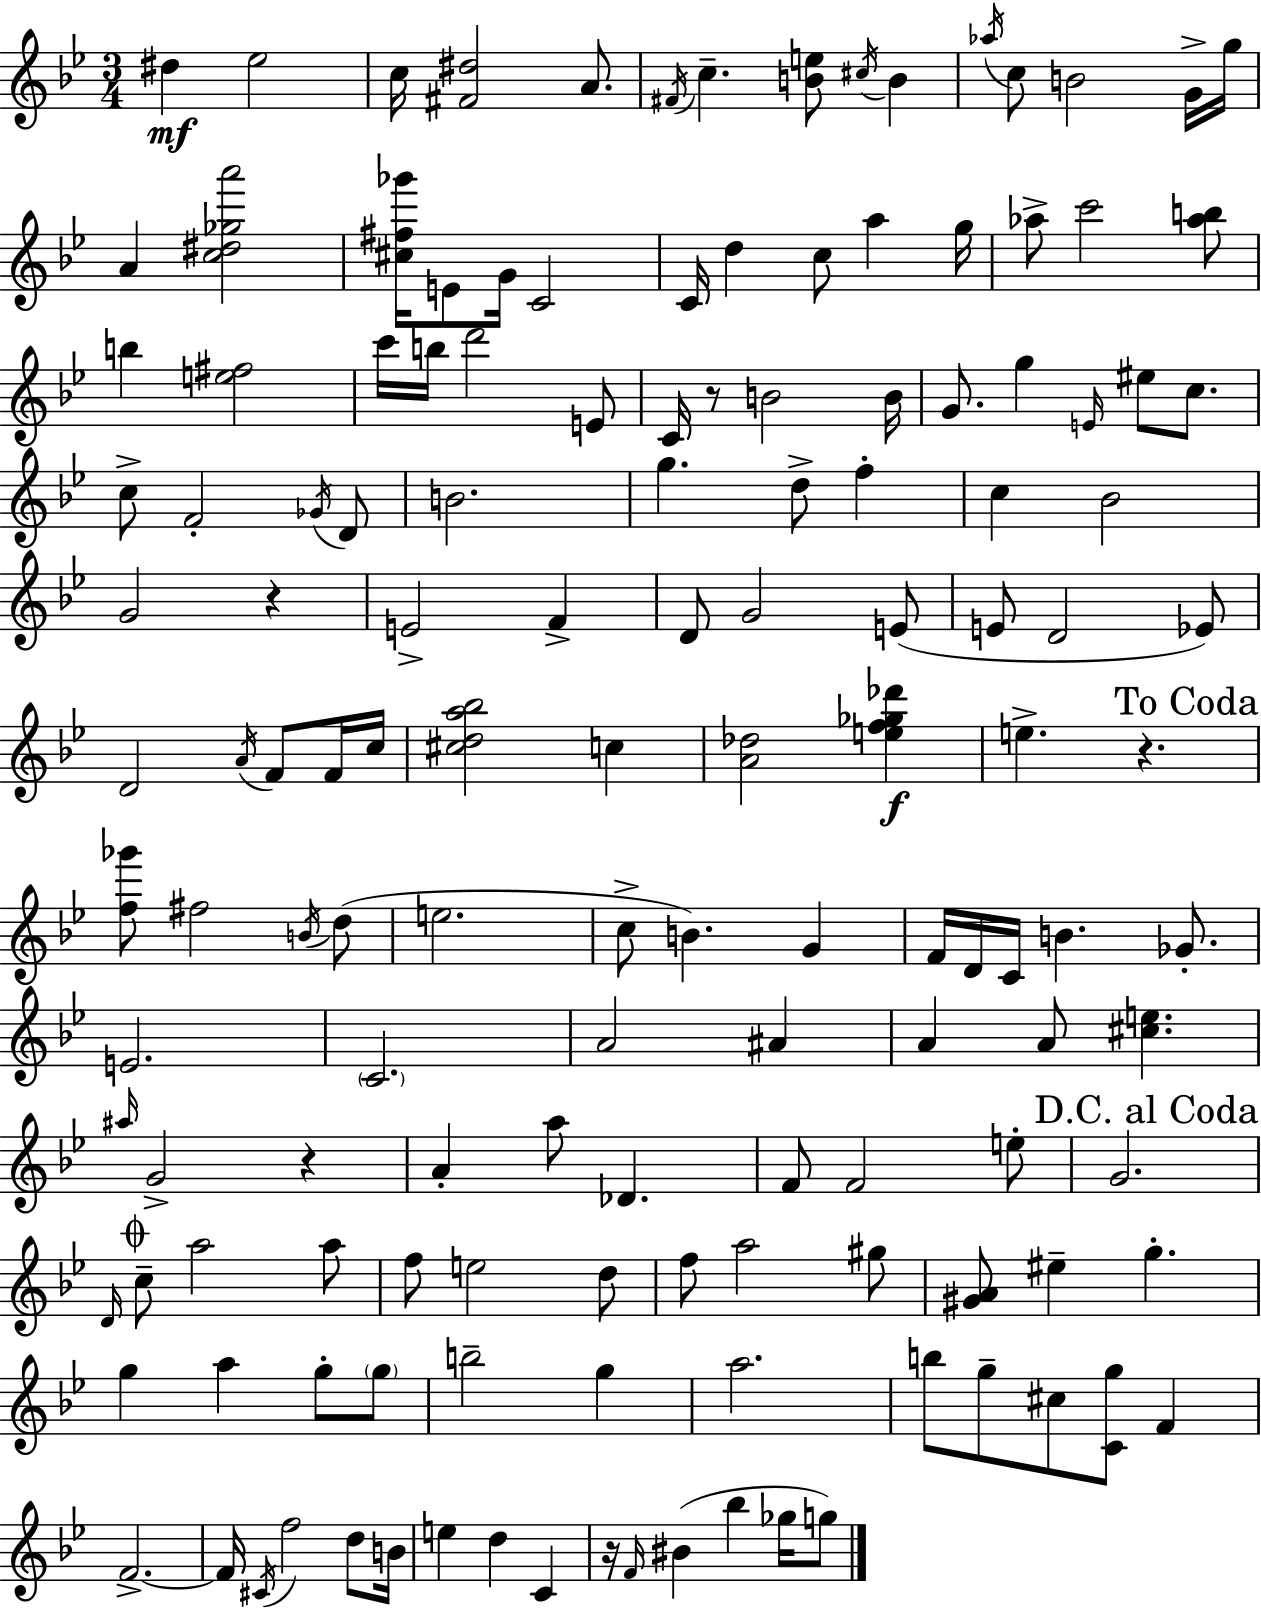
{
  \clef treble
  \numericTimeSignature
  \time 3/4
  \key g \minor
  dis''4\mf ees''2 | c''16 <fis' dis''>2 a'8. | \acciaccatura { fis'16 } c''4.-- <b' e''>8 \acciaccatura { cis''16 } b'4 | \acciaccatura { aes''16 } c''8 b'2 g'16-> g''16 | \break a'4 <c'' dis'' ges'' a'''>2 | <cis'' fis'' ges'''>16 e'8 g'16 c'2 | c'16 d''4 c''8 a''4 g''16 | aes''8-> c'''2 <aes'' b''>8 | \break b''4 <e'' fis''>2 | c'''16 b''16 d'''2 e'8 | c'16 r8 b'2 b'16 | g'8. g''4 \grace { e'16 } eis''8 c''8. | \break c''8-> f'2-. \acciaccatura { ges'16 } d'8 | b'2. | g''4. d''8-> f''4-. | c''4 bes'2 | \break g'2 r4 | e'2-> f'4-> | d'8 g'2 e'8( | e'8 d'2 ees'8) | \break d'2 \acciaccatura { a'16 } f'8 f'16 c''16 | <cis'' d'' a'' bes''>2 c''4 | <a' des''>2 <e'' f'' ges'' des'''>4\f | e''4.-> r4. | \break \once \override Score.RehearsalMark.break-visibility = #begin-of-line-invisible \once \override Score.RehearsalMark.self-alignment-X = #RIGHT \mark "To Coda" <f'' ges'''>8 fis''2 \acciaccatura { b'16 }( d''8 | e''2. | c''8-> b'4.) g'4 | f'16 d'16 c'16 b'4. ges'8.-. | \break e'2. | \parenthesize c'2. | a'2 ais'4 | a'4 a'8 <cis'' e''>4. | \break \grace { ais''16 } g'2-> r4 | a'4-. a''8 des'4. | f'8 f'2 e''8-. | g'2. | \break \once \override Score.RehearsalMark.break-visibility = #begin-of-line-invisible \once \override Score.RehearsalMark.self-alignment-X = #RIGHT \mark "D.C. al Coda" \grace { d'16 } <>^\markup { \musicglyph "scripts.coda" } c''8-- a''2 a''8 | f''8 e''2 d''8 | f''8 a''2 gis''8 | <gis' a'>8 eis''4-- g''4.-. | \break g''4 a''4 g''8-. \parenthesize g''8 | b''2-- g''4 | a''2. | b''8 g''8-- cis''8 <c' g''>8 f'4 | \break f'2.->~ | f'16 \acciaccatura { cis'16 } f''2 d''8 b'16 | e''4 d''4 c'4 | r16 \grace { f'16 }( bis'4 bes''4 ges''16 g''8) | \break \bar "|."
}